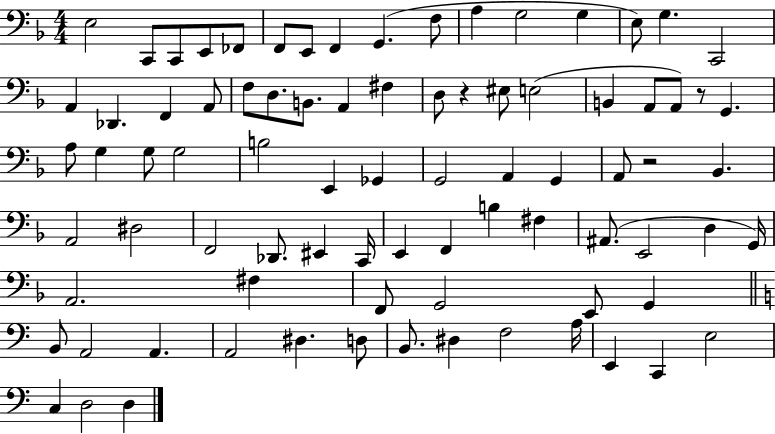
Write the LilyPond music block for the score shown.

{
  \clef bass
  \numericTimeSignature
  \time 4/4
  \key f \major
  e2 c,8 c,8 e,8 fes,8 | f,8 e,8 f,4 g,4.( f8 | a4 g2 g4 | e8) g4. c,2 | \break a,4 des,4. f,4 a,8 | f8 d8. b,8. a,4 fis4 | d8 r4 eis8 e2( | b,4 a,8 a,8) r8 g,4. | \break a8 g4 g8 g2 | b2 e,4 ges,4 | g,2 a,4 g,4 | a,8 r2 bes,4. | \break a,2 dis2 | f,2 des,8. eis,4 c,16 | e,4 f,4 b4 fis4 | ais,8.( e,2 d4 g,16) | \break a,2. fis4 | f,8 g,2 e,8 g,4 | \bar "||" \break \key c \major b,8 a,2 a,4. | a,2 dis4. d8 | b,8. dis4 f2 a16 | e,4 c,4 e2 | \break c4 d2 d4 | \bar "|."
}